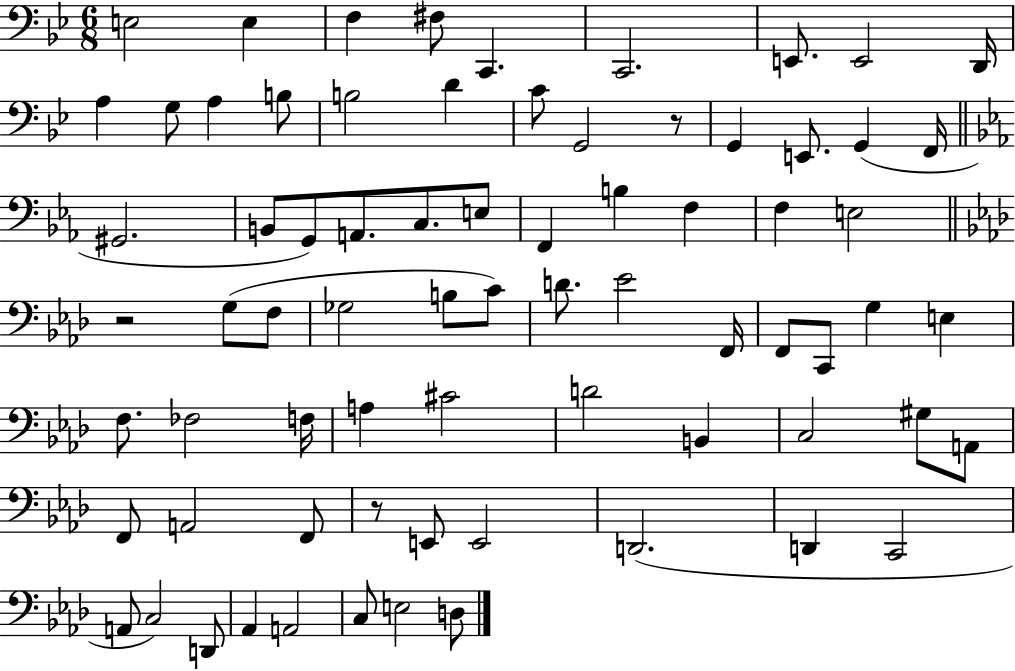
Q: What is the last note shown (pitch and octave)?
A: D3